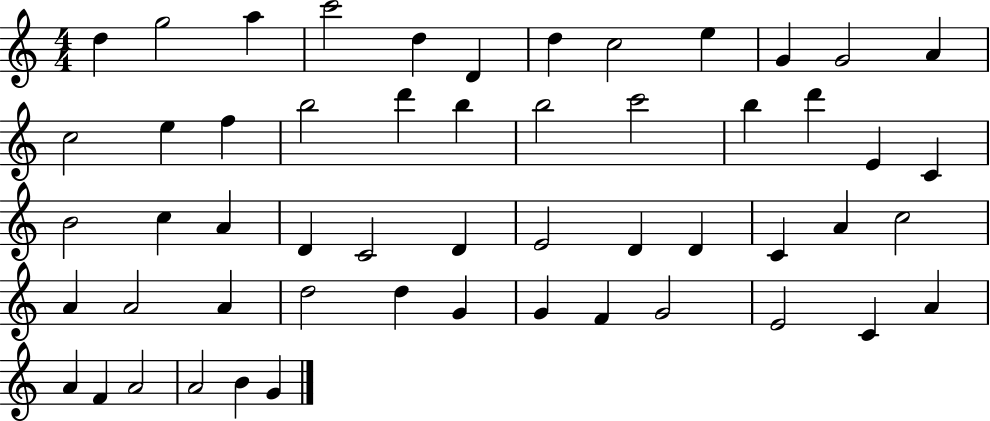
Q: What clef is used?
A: treble